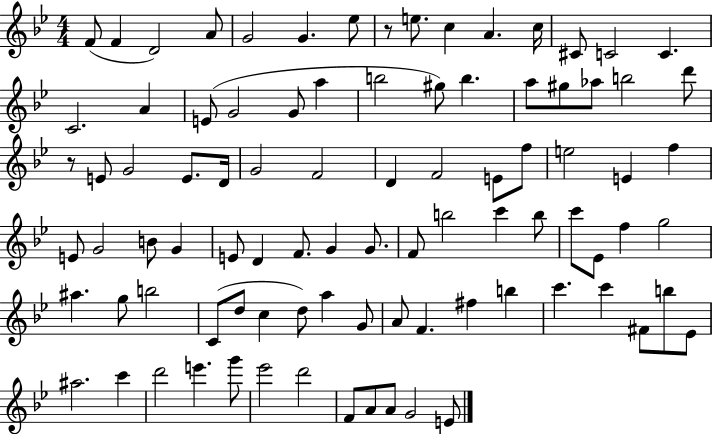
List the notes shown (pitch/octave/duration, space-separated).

F4/e F4/q D4/h A4/e G4/h G4/q. Eb5/e R/e E5/e. C5/q A4/q. C5/s C#4/e C4/h C4/q. C4/h. A4/q E4/e G4/h G4/e A5/q B5/h G#5/e B5/q. A5/e G#5/e Ab5/e B5/h D6/e R/e E4/e G4/h E4/e. D4/s G4/h F4/h D4/q F4/h E4/e F5/e E5/h E4/q F5/q E4/e G4/h B4/e G4/q E4/e D4/q F4/e. G4/q G4/e. F4/e B5/h C6/q B5/e C6/e Eb4/e F5/q G5/h A#5/q. G5/e B5/h C4/e D5/e C5/q D5/e A5/q G4/e A4/e F4/q. F#5/q B5/q C6/q. C6/q F#4/e B5/e Eb4/e A#5/h. C6/q D6/h E6/q. G6/e Eb6/h D6/h F4/e A4/e A4/e G4/h E4/e